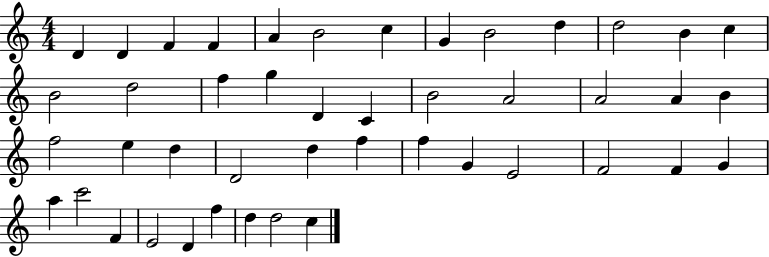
X:1
T:
M:4/4
L:1/8
K:C
D2 D2 F2 F2 | A2 B4 c2 | G2 B4 d2 | d4 B2 c2 |
B4 d4 | f2 g2 D2 C2 | B4 A4 | A4 A2 B2 |
f4 e2 d2 | D4 d2 f2 | f2 G2 E4 | F4 F2 G2 |
a2 c'4 F2 | E4 D2 f2 | d2 d4 c2 |]